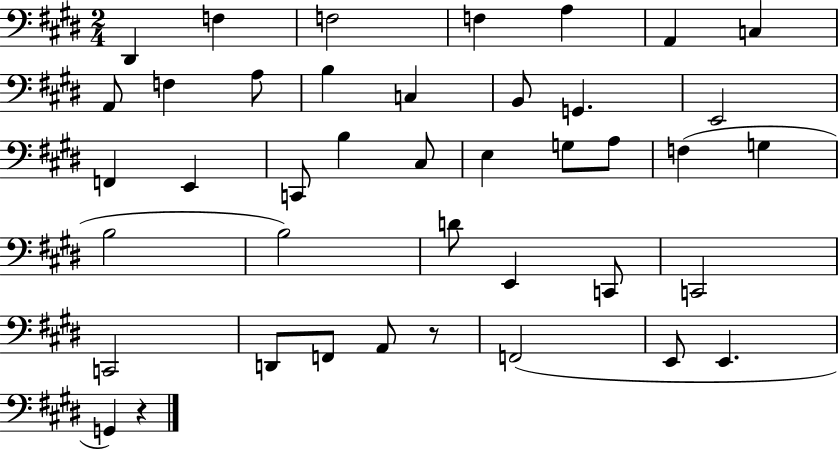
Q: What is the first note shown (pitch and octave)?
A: D#2